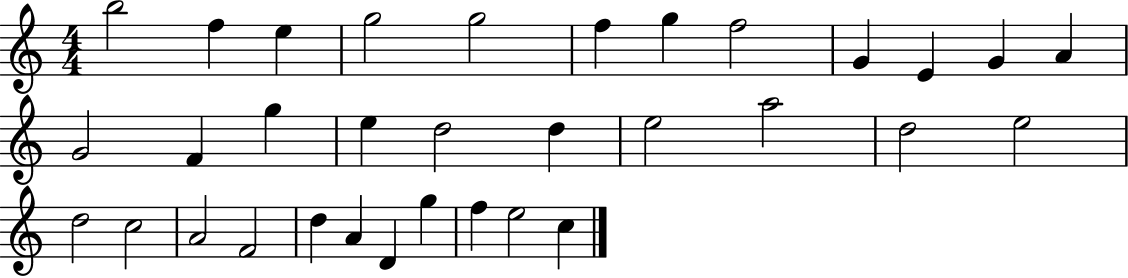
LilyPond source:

{
  \clef treble
  \numericTimeSignature
  \time 4/4
  \key c \major
  b''2 f''4 e''4 | g''2 g''2 | f''4 g''4 f''2 | g'4 e'4 g'4 a'4 | \break g'2 f'4 g''4 | e''4 d''2 d''4 | e''2 a''2 | d''2 e''2 | \break d''2 c''2 | a'2 f'2 | d''4 a'4 d'4 g''4 | f''4 e''2 c''4 | \break \bar "|."
}